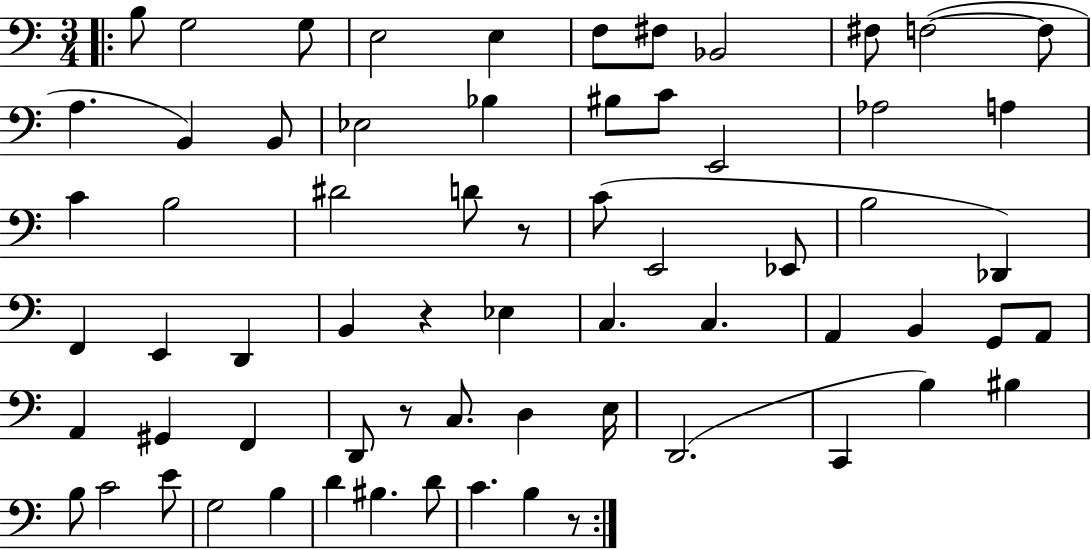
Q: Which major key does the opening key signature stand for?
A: C major